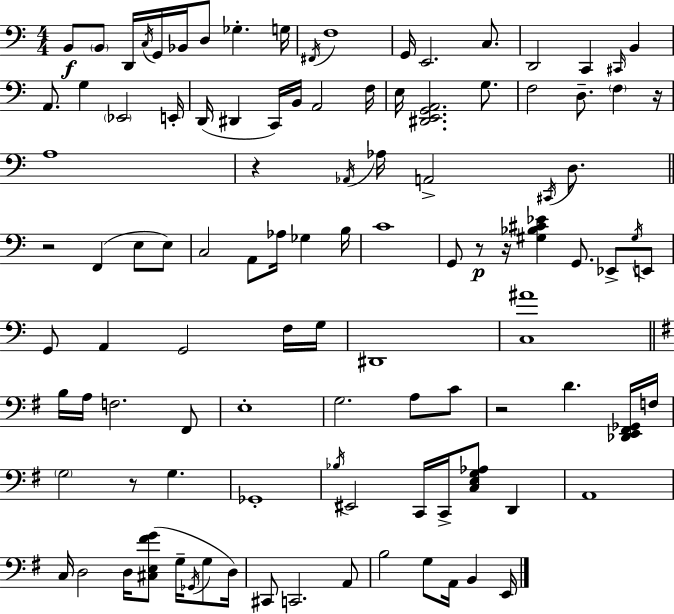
{
  \clef bass
  \numericTimeSignature
  \time 4/4
  \key c \major
  b,8\f \parenthesize b,8 d,16 \acciaccatura { c16 } g,16 bes,16 d8 ges4.-. g16 | \acciaccatura { fis,16 } f1 | g,16 e,2. c8. | d,2 c,4 \grace { cis,16 } b,4 | \break a,8. g4 \parenthesize ees,2 e,16-. | d,16( dis,4 c,16) b,16 a,2 f16 | e16 <dis, e, g, a,>2. g8. | f2 d8.-- \parenthesize f4 r16 | \break a1 | r4 \acciaccatura { aes,16 } aes16 a,2-> \acciaccatura { cis,16 } d8. | \bar "||" \break \key c \major r2 f,4( e8 e8) | c2 a,8 aes16 ges4 b16 | c'1 | g,8 r8\p r16 <gis bes cis' ees'>4 g,8. ees,8-> \acciaccatura { gis16 } e,8 | \break g,8 a,4 g,2 f16 g16 | dis,1 | <c ais'>1 | \bar "||" \break \key g \major b16 a16 f2. fis,8 | e1-. | g2. a8 c'8 | r2 d'4. <des, e, fis, ges,>16 f16 | \break \parenthesize g2 r8 g4. | ges,1-. | \acciaccatura { bes16 } eis,2 c,16 c,16-> <c e g aes>8 d,4 | a,1 | \break c16 d2 d16 <cis e fis' g'>8( g16-- \acciaccatura { ges,16 } g8 d16) | cis,8 c,2. a,8 | b2 g8 a,16 b,4 e,16 | \bar "|."
}